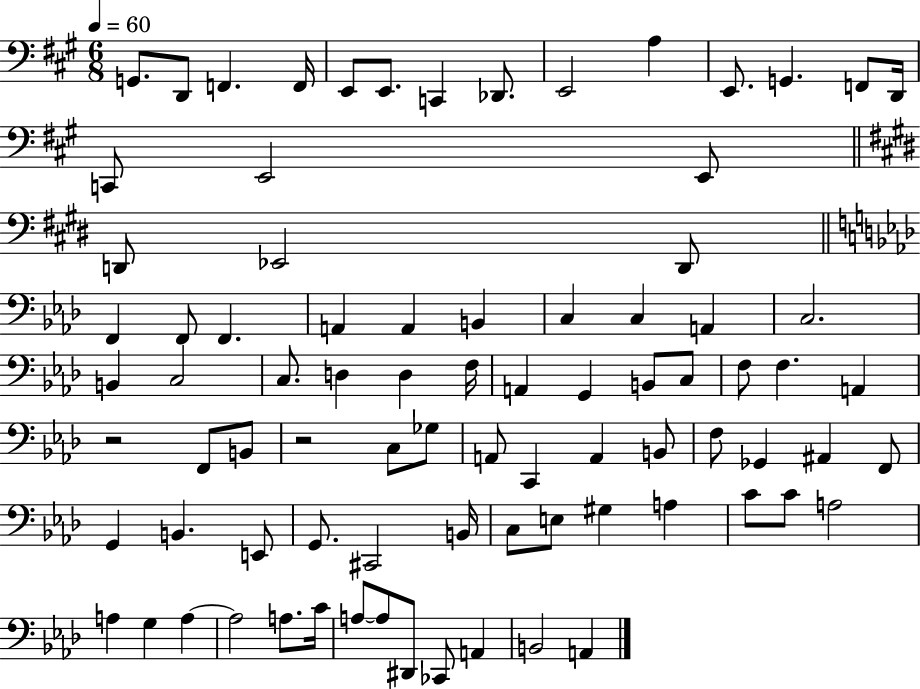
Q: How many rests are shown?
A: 2